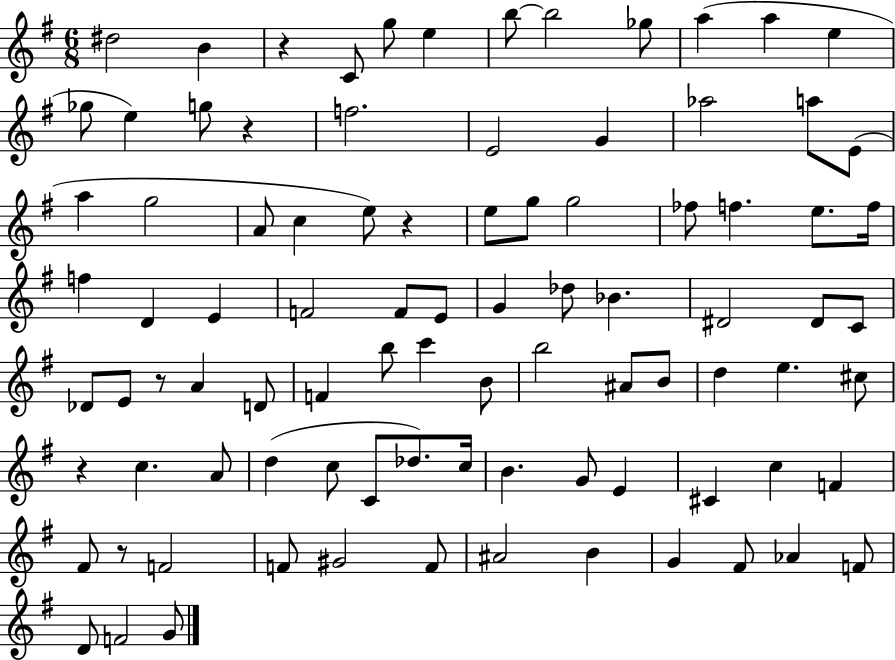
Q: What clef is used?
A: treble